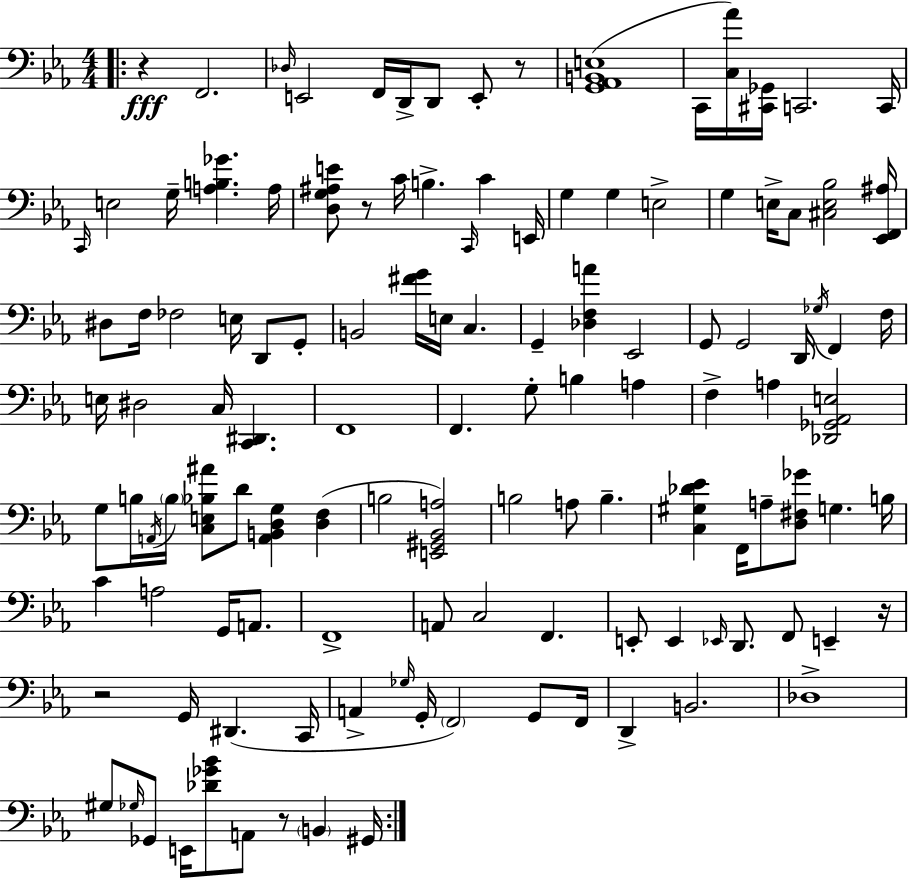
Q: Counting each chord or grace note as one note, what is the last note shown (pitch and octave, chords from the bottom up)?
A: G#2